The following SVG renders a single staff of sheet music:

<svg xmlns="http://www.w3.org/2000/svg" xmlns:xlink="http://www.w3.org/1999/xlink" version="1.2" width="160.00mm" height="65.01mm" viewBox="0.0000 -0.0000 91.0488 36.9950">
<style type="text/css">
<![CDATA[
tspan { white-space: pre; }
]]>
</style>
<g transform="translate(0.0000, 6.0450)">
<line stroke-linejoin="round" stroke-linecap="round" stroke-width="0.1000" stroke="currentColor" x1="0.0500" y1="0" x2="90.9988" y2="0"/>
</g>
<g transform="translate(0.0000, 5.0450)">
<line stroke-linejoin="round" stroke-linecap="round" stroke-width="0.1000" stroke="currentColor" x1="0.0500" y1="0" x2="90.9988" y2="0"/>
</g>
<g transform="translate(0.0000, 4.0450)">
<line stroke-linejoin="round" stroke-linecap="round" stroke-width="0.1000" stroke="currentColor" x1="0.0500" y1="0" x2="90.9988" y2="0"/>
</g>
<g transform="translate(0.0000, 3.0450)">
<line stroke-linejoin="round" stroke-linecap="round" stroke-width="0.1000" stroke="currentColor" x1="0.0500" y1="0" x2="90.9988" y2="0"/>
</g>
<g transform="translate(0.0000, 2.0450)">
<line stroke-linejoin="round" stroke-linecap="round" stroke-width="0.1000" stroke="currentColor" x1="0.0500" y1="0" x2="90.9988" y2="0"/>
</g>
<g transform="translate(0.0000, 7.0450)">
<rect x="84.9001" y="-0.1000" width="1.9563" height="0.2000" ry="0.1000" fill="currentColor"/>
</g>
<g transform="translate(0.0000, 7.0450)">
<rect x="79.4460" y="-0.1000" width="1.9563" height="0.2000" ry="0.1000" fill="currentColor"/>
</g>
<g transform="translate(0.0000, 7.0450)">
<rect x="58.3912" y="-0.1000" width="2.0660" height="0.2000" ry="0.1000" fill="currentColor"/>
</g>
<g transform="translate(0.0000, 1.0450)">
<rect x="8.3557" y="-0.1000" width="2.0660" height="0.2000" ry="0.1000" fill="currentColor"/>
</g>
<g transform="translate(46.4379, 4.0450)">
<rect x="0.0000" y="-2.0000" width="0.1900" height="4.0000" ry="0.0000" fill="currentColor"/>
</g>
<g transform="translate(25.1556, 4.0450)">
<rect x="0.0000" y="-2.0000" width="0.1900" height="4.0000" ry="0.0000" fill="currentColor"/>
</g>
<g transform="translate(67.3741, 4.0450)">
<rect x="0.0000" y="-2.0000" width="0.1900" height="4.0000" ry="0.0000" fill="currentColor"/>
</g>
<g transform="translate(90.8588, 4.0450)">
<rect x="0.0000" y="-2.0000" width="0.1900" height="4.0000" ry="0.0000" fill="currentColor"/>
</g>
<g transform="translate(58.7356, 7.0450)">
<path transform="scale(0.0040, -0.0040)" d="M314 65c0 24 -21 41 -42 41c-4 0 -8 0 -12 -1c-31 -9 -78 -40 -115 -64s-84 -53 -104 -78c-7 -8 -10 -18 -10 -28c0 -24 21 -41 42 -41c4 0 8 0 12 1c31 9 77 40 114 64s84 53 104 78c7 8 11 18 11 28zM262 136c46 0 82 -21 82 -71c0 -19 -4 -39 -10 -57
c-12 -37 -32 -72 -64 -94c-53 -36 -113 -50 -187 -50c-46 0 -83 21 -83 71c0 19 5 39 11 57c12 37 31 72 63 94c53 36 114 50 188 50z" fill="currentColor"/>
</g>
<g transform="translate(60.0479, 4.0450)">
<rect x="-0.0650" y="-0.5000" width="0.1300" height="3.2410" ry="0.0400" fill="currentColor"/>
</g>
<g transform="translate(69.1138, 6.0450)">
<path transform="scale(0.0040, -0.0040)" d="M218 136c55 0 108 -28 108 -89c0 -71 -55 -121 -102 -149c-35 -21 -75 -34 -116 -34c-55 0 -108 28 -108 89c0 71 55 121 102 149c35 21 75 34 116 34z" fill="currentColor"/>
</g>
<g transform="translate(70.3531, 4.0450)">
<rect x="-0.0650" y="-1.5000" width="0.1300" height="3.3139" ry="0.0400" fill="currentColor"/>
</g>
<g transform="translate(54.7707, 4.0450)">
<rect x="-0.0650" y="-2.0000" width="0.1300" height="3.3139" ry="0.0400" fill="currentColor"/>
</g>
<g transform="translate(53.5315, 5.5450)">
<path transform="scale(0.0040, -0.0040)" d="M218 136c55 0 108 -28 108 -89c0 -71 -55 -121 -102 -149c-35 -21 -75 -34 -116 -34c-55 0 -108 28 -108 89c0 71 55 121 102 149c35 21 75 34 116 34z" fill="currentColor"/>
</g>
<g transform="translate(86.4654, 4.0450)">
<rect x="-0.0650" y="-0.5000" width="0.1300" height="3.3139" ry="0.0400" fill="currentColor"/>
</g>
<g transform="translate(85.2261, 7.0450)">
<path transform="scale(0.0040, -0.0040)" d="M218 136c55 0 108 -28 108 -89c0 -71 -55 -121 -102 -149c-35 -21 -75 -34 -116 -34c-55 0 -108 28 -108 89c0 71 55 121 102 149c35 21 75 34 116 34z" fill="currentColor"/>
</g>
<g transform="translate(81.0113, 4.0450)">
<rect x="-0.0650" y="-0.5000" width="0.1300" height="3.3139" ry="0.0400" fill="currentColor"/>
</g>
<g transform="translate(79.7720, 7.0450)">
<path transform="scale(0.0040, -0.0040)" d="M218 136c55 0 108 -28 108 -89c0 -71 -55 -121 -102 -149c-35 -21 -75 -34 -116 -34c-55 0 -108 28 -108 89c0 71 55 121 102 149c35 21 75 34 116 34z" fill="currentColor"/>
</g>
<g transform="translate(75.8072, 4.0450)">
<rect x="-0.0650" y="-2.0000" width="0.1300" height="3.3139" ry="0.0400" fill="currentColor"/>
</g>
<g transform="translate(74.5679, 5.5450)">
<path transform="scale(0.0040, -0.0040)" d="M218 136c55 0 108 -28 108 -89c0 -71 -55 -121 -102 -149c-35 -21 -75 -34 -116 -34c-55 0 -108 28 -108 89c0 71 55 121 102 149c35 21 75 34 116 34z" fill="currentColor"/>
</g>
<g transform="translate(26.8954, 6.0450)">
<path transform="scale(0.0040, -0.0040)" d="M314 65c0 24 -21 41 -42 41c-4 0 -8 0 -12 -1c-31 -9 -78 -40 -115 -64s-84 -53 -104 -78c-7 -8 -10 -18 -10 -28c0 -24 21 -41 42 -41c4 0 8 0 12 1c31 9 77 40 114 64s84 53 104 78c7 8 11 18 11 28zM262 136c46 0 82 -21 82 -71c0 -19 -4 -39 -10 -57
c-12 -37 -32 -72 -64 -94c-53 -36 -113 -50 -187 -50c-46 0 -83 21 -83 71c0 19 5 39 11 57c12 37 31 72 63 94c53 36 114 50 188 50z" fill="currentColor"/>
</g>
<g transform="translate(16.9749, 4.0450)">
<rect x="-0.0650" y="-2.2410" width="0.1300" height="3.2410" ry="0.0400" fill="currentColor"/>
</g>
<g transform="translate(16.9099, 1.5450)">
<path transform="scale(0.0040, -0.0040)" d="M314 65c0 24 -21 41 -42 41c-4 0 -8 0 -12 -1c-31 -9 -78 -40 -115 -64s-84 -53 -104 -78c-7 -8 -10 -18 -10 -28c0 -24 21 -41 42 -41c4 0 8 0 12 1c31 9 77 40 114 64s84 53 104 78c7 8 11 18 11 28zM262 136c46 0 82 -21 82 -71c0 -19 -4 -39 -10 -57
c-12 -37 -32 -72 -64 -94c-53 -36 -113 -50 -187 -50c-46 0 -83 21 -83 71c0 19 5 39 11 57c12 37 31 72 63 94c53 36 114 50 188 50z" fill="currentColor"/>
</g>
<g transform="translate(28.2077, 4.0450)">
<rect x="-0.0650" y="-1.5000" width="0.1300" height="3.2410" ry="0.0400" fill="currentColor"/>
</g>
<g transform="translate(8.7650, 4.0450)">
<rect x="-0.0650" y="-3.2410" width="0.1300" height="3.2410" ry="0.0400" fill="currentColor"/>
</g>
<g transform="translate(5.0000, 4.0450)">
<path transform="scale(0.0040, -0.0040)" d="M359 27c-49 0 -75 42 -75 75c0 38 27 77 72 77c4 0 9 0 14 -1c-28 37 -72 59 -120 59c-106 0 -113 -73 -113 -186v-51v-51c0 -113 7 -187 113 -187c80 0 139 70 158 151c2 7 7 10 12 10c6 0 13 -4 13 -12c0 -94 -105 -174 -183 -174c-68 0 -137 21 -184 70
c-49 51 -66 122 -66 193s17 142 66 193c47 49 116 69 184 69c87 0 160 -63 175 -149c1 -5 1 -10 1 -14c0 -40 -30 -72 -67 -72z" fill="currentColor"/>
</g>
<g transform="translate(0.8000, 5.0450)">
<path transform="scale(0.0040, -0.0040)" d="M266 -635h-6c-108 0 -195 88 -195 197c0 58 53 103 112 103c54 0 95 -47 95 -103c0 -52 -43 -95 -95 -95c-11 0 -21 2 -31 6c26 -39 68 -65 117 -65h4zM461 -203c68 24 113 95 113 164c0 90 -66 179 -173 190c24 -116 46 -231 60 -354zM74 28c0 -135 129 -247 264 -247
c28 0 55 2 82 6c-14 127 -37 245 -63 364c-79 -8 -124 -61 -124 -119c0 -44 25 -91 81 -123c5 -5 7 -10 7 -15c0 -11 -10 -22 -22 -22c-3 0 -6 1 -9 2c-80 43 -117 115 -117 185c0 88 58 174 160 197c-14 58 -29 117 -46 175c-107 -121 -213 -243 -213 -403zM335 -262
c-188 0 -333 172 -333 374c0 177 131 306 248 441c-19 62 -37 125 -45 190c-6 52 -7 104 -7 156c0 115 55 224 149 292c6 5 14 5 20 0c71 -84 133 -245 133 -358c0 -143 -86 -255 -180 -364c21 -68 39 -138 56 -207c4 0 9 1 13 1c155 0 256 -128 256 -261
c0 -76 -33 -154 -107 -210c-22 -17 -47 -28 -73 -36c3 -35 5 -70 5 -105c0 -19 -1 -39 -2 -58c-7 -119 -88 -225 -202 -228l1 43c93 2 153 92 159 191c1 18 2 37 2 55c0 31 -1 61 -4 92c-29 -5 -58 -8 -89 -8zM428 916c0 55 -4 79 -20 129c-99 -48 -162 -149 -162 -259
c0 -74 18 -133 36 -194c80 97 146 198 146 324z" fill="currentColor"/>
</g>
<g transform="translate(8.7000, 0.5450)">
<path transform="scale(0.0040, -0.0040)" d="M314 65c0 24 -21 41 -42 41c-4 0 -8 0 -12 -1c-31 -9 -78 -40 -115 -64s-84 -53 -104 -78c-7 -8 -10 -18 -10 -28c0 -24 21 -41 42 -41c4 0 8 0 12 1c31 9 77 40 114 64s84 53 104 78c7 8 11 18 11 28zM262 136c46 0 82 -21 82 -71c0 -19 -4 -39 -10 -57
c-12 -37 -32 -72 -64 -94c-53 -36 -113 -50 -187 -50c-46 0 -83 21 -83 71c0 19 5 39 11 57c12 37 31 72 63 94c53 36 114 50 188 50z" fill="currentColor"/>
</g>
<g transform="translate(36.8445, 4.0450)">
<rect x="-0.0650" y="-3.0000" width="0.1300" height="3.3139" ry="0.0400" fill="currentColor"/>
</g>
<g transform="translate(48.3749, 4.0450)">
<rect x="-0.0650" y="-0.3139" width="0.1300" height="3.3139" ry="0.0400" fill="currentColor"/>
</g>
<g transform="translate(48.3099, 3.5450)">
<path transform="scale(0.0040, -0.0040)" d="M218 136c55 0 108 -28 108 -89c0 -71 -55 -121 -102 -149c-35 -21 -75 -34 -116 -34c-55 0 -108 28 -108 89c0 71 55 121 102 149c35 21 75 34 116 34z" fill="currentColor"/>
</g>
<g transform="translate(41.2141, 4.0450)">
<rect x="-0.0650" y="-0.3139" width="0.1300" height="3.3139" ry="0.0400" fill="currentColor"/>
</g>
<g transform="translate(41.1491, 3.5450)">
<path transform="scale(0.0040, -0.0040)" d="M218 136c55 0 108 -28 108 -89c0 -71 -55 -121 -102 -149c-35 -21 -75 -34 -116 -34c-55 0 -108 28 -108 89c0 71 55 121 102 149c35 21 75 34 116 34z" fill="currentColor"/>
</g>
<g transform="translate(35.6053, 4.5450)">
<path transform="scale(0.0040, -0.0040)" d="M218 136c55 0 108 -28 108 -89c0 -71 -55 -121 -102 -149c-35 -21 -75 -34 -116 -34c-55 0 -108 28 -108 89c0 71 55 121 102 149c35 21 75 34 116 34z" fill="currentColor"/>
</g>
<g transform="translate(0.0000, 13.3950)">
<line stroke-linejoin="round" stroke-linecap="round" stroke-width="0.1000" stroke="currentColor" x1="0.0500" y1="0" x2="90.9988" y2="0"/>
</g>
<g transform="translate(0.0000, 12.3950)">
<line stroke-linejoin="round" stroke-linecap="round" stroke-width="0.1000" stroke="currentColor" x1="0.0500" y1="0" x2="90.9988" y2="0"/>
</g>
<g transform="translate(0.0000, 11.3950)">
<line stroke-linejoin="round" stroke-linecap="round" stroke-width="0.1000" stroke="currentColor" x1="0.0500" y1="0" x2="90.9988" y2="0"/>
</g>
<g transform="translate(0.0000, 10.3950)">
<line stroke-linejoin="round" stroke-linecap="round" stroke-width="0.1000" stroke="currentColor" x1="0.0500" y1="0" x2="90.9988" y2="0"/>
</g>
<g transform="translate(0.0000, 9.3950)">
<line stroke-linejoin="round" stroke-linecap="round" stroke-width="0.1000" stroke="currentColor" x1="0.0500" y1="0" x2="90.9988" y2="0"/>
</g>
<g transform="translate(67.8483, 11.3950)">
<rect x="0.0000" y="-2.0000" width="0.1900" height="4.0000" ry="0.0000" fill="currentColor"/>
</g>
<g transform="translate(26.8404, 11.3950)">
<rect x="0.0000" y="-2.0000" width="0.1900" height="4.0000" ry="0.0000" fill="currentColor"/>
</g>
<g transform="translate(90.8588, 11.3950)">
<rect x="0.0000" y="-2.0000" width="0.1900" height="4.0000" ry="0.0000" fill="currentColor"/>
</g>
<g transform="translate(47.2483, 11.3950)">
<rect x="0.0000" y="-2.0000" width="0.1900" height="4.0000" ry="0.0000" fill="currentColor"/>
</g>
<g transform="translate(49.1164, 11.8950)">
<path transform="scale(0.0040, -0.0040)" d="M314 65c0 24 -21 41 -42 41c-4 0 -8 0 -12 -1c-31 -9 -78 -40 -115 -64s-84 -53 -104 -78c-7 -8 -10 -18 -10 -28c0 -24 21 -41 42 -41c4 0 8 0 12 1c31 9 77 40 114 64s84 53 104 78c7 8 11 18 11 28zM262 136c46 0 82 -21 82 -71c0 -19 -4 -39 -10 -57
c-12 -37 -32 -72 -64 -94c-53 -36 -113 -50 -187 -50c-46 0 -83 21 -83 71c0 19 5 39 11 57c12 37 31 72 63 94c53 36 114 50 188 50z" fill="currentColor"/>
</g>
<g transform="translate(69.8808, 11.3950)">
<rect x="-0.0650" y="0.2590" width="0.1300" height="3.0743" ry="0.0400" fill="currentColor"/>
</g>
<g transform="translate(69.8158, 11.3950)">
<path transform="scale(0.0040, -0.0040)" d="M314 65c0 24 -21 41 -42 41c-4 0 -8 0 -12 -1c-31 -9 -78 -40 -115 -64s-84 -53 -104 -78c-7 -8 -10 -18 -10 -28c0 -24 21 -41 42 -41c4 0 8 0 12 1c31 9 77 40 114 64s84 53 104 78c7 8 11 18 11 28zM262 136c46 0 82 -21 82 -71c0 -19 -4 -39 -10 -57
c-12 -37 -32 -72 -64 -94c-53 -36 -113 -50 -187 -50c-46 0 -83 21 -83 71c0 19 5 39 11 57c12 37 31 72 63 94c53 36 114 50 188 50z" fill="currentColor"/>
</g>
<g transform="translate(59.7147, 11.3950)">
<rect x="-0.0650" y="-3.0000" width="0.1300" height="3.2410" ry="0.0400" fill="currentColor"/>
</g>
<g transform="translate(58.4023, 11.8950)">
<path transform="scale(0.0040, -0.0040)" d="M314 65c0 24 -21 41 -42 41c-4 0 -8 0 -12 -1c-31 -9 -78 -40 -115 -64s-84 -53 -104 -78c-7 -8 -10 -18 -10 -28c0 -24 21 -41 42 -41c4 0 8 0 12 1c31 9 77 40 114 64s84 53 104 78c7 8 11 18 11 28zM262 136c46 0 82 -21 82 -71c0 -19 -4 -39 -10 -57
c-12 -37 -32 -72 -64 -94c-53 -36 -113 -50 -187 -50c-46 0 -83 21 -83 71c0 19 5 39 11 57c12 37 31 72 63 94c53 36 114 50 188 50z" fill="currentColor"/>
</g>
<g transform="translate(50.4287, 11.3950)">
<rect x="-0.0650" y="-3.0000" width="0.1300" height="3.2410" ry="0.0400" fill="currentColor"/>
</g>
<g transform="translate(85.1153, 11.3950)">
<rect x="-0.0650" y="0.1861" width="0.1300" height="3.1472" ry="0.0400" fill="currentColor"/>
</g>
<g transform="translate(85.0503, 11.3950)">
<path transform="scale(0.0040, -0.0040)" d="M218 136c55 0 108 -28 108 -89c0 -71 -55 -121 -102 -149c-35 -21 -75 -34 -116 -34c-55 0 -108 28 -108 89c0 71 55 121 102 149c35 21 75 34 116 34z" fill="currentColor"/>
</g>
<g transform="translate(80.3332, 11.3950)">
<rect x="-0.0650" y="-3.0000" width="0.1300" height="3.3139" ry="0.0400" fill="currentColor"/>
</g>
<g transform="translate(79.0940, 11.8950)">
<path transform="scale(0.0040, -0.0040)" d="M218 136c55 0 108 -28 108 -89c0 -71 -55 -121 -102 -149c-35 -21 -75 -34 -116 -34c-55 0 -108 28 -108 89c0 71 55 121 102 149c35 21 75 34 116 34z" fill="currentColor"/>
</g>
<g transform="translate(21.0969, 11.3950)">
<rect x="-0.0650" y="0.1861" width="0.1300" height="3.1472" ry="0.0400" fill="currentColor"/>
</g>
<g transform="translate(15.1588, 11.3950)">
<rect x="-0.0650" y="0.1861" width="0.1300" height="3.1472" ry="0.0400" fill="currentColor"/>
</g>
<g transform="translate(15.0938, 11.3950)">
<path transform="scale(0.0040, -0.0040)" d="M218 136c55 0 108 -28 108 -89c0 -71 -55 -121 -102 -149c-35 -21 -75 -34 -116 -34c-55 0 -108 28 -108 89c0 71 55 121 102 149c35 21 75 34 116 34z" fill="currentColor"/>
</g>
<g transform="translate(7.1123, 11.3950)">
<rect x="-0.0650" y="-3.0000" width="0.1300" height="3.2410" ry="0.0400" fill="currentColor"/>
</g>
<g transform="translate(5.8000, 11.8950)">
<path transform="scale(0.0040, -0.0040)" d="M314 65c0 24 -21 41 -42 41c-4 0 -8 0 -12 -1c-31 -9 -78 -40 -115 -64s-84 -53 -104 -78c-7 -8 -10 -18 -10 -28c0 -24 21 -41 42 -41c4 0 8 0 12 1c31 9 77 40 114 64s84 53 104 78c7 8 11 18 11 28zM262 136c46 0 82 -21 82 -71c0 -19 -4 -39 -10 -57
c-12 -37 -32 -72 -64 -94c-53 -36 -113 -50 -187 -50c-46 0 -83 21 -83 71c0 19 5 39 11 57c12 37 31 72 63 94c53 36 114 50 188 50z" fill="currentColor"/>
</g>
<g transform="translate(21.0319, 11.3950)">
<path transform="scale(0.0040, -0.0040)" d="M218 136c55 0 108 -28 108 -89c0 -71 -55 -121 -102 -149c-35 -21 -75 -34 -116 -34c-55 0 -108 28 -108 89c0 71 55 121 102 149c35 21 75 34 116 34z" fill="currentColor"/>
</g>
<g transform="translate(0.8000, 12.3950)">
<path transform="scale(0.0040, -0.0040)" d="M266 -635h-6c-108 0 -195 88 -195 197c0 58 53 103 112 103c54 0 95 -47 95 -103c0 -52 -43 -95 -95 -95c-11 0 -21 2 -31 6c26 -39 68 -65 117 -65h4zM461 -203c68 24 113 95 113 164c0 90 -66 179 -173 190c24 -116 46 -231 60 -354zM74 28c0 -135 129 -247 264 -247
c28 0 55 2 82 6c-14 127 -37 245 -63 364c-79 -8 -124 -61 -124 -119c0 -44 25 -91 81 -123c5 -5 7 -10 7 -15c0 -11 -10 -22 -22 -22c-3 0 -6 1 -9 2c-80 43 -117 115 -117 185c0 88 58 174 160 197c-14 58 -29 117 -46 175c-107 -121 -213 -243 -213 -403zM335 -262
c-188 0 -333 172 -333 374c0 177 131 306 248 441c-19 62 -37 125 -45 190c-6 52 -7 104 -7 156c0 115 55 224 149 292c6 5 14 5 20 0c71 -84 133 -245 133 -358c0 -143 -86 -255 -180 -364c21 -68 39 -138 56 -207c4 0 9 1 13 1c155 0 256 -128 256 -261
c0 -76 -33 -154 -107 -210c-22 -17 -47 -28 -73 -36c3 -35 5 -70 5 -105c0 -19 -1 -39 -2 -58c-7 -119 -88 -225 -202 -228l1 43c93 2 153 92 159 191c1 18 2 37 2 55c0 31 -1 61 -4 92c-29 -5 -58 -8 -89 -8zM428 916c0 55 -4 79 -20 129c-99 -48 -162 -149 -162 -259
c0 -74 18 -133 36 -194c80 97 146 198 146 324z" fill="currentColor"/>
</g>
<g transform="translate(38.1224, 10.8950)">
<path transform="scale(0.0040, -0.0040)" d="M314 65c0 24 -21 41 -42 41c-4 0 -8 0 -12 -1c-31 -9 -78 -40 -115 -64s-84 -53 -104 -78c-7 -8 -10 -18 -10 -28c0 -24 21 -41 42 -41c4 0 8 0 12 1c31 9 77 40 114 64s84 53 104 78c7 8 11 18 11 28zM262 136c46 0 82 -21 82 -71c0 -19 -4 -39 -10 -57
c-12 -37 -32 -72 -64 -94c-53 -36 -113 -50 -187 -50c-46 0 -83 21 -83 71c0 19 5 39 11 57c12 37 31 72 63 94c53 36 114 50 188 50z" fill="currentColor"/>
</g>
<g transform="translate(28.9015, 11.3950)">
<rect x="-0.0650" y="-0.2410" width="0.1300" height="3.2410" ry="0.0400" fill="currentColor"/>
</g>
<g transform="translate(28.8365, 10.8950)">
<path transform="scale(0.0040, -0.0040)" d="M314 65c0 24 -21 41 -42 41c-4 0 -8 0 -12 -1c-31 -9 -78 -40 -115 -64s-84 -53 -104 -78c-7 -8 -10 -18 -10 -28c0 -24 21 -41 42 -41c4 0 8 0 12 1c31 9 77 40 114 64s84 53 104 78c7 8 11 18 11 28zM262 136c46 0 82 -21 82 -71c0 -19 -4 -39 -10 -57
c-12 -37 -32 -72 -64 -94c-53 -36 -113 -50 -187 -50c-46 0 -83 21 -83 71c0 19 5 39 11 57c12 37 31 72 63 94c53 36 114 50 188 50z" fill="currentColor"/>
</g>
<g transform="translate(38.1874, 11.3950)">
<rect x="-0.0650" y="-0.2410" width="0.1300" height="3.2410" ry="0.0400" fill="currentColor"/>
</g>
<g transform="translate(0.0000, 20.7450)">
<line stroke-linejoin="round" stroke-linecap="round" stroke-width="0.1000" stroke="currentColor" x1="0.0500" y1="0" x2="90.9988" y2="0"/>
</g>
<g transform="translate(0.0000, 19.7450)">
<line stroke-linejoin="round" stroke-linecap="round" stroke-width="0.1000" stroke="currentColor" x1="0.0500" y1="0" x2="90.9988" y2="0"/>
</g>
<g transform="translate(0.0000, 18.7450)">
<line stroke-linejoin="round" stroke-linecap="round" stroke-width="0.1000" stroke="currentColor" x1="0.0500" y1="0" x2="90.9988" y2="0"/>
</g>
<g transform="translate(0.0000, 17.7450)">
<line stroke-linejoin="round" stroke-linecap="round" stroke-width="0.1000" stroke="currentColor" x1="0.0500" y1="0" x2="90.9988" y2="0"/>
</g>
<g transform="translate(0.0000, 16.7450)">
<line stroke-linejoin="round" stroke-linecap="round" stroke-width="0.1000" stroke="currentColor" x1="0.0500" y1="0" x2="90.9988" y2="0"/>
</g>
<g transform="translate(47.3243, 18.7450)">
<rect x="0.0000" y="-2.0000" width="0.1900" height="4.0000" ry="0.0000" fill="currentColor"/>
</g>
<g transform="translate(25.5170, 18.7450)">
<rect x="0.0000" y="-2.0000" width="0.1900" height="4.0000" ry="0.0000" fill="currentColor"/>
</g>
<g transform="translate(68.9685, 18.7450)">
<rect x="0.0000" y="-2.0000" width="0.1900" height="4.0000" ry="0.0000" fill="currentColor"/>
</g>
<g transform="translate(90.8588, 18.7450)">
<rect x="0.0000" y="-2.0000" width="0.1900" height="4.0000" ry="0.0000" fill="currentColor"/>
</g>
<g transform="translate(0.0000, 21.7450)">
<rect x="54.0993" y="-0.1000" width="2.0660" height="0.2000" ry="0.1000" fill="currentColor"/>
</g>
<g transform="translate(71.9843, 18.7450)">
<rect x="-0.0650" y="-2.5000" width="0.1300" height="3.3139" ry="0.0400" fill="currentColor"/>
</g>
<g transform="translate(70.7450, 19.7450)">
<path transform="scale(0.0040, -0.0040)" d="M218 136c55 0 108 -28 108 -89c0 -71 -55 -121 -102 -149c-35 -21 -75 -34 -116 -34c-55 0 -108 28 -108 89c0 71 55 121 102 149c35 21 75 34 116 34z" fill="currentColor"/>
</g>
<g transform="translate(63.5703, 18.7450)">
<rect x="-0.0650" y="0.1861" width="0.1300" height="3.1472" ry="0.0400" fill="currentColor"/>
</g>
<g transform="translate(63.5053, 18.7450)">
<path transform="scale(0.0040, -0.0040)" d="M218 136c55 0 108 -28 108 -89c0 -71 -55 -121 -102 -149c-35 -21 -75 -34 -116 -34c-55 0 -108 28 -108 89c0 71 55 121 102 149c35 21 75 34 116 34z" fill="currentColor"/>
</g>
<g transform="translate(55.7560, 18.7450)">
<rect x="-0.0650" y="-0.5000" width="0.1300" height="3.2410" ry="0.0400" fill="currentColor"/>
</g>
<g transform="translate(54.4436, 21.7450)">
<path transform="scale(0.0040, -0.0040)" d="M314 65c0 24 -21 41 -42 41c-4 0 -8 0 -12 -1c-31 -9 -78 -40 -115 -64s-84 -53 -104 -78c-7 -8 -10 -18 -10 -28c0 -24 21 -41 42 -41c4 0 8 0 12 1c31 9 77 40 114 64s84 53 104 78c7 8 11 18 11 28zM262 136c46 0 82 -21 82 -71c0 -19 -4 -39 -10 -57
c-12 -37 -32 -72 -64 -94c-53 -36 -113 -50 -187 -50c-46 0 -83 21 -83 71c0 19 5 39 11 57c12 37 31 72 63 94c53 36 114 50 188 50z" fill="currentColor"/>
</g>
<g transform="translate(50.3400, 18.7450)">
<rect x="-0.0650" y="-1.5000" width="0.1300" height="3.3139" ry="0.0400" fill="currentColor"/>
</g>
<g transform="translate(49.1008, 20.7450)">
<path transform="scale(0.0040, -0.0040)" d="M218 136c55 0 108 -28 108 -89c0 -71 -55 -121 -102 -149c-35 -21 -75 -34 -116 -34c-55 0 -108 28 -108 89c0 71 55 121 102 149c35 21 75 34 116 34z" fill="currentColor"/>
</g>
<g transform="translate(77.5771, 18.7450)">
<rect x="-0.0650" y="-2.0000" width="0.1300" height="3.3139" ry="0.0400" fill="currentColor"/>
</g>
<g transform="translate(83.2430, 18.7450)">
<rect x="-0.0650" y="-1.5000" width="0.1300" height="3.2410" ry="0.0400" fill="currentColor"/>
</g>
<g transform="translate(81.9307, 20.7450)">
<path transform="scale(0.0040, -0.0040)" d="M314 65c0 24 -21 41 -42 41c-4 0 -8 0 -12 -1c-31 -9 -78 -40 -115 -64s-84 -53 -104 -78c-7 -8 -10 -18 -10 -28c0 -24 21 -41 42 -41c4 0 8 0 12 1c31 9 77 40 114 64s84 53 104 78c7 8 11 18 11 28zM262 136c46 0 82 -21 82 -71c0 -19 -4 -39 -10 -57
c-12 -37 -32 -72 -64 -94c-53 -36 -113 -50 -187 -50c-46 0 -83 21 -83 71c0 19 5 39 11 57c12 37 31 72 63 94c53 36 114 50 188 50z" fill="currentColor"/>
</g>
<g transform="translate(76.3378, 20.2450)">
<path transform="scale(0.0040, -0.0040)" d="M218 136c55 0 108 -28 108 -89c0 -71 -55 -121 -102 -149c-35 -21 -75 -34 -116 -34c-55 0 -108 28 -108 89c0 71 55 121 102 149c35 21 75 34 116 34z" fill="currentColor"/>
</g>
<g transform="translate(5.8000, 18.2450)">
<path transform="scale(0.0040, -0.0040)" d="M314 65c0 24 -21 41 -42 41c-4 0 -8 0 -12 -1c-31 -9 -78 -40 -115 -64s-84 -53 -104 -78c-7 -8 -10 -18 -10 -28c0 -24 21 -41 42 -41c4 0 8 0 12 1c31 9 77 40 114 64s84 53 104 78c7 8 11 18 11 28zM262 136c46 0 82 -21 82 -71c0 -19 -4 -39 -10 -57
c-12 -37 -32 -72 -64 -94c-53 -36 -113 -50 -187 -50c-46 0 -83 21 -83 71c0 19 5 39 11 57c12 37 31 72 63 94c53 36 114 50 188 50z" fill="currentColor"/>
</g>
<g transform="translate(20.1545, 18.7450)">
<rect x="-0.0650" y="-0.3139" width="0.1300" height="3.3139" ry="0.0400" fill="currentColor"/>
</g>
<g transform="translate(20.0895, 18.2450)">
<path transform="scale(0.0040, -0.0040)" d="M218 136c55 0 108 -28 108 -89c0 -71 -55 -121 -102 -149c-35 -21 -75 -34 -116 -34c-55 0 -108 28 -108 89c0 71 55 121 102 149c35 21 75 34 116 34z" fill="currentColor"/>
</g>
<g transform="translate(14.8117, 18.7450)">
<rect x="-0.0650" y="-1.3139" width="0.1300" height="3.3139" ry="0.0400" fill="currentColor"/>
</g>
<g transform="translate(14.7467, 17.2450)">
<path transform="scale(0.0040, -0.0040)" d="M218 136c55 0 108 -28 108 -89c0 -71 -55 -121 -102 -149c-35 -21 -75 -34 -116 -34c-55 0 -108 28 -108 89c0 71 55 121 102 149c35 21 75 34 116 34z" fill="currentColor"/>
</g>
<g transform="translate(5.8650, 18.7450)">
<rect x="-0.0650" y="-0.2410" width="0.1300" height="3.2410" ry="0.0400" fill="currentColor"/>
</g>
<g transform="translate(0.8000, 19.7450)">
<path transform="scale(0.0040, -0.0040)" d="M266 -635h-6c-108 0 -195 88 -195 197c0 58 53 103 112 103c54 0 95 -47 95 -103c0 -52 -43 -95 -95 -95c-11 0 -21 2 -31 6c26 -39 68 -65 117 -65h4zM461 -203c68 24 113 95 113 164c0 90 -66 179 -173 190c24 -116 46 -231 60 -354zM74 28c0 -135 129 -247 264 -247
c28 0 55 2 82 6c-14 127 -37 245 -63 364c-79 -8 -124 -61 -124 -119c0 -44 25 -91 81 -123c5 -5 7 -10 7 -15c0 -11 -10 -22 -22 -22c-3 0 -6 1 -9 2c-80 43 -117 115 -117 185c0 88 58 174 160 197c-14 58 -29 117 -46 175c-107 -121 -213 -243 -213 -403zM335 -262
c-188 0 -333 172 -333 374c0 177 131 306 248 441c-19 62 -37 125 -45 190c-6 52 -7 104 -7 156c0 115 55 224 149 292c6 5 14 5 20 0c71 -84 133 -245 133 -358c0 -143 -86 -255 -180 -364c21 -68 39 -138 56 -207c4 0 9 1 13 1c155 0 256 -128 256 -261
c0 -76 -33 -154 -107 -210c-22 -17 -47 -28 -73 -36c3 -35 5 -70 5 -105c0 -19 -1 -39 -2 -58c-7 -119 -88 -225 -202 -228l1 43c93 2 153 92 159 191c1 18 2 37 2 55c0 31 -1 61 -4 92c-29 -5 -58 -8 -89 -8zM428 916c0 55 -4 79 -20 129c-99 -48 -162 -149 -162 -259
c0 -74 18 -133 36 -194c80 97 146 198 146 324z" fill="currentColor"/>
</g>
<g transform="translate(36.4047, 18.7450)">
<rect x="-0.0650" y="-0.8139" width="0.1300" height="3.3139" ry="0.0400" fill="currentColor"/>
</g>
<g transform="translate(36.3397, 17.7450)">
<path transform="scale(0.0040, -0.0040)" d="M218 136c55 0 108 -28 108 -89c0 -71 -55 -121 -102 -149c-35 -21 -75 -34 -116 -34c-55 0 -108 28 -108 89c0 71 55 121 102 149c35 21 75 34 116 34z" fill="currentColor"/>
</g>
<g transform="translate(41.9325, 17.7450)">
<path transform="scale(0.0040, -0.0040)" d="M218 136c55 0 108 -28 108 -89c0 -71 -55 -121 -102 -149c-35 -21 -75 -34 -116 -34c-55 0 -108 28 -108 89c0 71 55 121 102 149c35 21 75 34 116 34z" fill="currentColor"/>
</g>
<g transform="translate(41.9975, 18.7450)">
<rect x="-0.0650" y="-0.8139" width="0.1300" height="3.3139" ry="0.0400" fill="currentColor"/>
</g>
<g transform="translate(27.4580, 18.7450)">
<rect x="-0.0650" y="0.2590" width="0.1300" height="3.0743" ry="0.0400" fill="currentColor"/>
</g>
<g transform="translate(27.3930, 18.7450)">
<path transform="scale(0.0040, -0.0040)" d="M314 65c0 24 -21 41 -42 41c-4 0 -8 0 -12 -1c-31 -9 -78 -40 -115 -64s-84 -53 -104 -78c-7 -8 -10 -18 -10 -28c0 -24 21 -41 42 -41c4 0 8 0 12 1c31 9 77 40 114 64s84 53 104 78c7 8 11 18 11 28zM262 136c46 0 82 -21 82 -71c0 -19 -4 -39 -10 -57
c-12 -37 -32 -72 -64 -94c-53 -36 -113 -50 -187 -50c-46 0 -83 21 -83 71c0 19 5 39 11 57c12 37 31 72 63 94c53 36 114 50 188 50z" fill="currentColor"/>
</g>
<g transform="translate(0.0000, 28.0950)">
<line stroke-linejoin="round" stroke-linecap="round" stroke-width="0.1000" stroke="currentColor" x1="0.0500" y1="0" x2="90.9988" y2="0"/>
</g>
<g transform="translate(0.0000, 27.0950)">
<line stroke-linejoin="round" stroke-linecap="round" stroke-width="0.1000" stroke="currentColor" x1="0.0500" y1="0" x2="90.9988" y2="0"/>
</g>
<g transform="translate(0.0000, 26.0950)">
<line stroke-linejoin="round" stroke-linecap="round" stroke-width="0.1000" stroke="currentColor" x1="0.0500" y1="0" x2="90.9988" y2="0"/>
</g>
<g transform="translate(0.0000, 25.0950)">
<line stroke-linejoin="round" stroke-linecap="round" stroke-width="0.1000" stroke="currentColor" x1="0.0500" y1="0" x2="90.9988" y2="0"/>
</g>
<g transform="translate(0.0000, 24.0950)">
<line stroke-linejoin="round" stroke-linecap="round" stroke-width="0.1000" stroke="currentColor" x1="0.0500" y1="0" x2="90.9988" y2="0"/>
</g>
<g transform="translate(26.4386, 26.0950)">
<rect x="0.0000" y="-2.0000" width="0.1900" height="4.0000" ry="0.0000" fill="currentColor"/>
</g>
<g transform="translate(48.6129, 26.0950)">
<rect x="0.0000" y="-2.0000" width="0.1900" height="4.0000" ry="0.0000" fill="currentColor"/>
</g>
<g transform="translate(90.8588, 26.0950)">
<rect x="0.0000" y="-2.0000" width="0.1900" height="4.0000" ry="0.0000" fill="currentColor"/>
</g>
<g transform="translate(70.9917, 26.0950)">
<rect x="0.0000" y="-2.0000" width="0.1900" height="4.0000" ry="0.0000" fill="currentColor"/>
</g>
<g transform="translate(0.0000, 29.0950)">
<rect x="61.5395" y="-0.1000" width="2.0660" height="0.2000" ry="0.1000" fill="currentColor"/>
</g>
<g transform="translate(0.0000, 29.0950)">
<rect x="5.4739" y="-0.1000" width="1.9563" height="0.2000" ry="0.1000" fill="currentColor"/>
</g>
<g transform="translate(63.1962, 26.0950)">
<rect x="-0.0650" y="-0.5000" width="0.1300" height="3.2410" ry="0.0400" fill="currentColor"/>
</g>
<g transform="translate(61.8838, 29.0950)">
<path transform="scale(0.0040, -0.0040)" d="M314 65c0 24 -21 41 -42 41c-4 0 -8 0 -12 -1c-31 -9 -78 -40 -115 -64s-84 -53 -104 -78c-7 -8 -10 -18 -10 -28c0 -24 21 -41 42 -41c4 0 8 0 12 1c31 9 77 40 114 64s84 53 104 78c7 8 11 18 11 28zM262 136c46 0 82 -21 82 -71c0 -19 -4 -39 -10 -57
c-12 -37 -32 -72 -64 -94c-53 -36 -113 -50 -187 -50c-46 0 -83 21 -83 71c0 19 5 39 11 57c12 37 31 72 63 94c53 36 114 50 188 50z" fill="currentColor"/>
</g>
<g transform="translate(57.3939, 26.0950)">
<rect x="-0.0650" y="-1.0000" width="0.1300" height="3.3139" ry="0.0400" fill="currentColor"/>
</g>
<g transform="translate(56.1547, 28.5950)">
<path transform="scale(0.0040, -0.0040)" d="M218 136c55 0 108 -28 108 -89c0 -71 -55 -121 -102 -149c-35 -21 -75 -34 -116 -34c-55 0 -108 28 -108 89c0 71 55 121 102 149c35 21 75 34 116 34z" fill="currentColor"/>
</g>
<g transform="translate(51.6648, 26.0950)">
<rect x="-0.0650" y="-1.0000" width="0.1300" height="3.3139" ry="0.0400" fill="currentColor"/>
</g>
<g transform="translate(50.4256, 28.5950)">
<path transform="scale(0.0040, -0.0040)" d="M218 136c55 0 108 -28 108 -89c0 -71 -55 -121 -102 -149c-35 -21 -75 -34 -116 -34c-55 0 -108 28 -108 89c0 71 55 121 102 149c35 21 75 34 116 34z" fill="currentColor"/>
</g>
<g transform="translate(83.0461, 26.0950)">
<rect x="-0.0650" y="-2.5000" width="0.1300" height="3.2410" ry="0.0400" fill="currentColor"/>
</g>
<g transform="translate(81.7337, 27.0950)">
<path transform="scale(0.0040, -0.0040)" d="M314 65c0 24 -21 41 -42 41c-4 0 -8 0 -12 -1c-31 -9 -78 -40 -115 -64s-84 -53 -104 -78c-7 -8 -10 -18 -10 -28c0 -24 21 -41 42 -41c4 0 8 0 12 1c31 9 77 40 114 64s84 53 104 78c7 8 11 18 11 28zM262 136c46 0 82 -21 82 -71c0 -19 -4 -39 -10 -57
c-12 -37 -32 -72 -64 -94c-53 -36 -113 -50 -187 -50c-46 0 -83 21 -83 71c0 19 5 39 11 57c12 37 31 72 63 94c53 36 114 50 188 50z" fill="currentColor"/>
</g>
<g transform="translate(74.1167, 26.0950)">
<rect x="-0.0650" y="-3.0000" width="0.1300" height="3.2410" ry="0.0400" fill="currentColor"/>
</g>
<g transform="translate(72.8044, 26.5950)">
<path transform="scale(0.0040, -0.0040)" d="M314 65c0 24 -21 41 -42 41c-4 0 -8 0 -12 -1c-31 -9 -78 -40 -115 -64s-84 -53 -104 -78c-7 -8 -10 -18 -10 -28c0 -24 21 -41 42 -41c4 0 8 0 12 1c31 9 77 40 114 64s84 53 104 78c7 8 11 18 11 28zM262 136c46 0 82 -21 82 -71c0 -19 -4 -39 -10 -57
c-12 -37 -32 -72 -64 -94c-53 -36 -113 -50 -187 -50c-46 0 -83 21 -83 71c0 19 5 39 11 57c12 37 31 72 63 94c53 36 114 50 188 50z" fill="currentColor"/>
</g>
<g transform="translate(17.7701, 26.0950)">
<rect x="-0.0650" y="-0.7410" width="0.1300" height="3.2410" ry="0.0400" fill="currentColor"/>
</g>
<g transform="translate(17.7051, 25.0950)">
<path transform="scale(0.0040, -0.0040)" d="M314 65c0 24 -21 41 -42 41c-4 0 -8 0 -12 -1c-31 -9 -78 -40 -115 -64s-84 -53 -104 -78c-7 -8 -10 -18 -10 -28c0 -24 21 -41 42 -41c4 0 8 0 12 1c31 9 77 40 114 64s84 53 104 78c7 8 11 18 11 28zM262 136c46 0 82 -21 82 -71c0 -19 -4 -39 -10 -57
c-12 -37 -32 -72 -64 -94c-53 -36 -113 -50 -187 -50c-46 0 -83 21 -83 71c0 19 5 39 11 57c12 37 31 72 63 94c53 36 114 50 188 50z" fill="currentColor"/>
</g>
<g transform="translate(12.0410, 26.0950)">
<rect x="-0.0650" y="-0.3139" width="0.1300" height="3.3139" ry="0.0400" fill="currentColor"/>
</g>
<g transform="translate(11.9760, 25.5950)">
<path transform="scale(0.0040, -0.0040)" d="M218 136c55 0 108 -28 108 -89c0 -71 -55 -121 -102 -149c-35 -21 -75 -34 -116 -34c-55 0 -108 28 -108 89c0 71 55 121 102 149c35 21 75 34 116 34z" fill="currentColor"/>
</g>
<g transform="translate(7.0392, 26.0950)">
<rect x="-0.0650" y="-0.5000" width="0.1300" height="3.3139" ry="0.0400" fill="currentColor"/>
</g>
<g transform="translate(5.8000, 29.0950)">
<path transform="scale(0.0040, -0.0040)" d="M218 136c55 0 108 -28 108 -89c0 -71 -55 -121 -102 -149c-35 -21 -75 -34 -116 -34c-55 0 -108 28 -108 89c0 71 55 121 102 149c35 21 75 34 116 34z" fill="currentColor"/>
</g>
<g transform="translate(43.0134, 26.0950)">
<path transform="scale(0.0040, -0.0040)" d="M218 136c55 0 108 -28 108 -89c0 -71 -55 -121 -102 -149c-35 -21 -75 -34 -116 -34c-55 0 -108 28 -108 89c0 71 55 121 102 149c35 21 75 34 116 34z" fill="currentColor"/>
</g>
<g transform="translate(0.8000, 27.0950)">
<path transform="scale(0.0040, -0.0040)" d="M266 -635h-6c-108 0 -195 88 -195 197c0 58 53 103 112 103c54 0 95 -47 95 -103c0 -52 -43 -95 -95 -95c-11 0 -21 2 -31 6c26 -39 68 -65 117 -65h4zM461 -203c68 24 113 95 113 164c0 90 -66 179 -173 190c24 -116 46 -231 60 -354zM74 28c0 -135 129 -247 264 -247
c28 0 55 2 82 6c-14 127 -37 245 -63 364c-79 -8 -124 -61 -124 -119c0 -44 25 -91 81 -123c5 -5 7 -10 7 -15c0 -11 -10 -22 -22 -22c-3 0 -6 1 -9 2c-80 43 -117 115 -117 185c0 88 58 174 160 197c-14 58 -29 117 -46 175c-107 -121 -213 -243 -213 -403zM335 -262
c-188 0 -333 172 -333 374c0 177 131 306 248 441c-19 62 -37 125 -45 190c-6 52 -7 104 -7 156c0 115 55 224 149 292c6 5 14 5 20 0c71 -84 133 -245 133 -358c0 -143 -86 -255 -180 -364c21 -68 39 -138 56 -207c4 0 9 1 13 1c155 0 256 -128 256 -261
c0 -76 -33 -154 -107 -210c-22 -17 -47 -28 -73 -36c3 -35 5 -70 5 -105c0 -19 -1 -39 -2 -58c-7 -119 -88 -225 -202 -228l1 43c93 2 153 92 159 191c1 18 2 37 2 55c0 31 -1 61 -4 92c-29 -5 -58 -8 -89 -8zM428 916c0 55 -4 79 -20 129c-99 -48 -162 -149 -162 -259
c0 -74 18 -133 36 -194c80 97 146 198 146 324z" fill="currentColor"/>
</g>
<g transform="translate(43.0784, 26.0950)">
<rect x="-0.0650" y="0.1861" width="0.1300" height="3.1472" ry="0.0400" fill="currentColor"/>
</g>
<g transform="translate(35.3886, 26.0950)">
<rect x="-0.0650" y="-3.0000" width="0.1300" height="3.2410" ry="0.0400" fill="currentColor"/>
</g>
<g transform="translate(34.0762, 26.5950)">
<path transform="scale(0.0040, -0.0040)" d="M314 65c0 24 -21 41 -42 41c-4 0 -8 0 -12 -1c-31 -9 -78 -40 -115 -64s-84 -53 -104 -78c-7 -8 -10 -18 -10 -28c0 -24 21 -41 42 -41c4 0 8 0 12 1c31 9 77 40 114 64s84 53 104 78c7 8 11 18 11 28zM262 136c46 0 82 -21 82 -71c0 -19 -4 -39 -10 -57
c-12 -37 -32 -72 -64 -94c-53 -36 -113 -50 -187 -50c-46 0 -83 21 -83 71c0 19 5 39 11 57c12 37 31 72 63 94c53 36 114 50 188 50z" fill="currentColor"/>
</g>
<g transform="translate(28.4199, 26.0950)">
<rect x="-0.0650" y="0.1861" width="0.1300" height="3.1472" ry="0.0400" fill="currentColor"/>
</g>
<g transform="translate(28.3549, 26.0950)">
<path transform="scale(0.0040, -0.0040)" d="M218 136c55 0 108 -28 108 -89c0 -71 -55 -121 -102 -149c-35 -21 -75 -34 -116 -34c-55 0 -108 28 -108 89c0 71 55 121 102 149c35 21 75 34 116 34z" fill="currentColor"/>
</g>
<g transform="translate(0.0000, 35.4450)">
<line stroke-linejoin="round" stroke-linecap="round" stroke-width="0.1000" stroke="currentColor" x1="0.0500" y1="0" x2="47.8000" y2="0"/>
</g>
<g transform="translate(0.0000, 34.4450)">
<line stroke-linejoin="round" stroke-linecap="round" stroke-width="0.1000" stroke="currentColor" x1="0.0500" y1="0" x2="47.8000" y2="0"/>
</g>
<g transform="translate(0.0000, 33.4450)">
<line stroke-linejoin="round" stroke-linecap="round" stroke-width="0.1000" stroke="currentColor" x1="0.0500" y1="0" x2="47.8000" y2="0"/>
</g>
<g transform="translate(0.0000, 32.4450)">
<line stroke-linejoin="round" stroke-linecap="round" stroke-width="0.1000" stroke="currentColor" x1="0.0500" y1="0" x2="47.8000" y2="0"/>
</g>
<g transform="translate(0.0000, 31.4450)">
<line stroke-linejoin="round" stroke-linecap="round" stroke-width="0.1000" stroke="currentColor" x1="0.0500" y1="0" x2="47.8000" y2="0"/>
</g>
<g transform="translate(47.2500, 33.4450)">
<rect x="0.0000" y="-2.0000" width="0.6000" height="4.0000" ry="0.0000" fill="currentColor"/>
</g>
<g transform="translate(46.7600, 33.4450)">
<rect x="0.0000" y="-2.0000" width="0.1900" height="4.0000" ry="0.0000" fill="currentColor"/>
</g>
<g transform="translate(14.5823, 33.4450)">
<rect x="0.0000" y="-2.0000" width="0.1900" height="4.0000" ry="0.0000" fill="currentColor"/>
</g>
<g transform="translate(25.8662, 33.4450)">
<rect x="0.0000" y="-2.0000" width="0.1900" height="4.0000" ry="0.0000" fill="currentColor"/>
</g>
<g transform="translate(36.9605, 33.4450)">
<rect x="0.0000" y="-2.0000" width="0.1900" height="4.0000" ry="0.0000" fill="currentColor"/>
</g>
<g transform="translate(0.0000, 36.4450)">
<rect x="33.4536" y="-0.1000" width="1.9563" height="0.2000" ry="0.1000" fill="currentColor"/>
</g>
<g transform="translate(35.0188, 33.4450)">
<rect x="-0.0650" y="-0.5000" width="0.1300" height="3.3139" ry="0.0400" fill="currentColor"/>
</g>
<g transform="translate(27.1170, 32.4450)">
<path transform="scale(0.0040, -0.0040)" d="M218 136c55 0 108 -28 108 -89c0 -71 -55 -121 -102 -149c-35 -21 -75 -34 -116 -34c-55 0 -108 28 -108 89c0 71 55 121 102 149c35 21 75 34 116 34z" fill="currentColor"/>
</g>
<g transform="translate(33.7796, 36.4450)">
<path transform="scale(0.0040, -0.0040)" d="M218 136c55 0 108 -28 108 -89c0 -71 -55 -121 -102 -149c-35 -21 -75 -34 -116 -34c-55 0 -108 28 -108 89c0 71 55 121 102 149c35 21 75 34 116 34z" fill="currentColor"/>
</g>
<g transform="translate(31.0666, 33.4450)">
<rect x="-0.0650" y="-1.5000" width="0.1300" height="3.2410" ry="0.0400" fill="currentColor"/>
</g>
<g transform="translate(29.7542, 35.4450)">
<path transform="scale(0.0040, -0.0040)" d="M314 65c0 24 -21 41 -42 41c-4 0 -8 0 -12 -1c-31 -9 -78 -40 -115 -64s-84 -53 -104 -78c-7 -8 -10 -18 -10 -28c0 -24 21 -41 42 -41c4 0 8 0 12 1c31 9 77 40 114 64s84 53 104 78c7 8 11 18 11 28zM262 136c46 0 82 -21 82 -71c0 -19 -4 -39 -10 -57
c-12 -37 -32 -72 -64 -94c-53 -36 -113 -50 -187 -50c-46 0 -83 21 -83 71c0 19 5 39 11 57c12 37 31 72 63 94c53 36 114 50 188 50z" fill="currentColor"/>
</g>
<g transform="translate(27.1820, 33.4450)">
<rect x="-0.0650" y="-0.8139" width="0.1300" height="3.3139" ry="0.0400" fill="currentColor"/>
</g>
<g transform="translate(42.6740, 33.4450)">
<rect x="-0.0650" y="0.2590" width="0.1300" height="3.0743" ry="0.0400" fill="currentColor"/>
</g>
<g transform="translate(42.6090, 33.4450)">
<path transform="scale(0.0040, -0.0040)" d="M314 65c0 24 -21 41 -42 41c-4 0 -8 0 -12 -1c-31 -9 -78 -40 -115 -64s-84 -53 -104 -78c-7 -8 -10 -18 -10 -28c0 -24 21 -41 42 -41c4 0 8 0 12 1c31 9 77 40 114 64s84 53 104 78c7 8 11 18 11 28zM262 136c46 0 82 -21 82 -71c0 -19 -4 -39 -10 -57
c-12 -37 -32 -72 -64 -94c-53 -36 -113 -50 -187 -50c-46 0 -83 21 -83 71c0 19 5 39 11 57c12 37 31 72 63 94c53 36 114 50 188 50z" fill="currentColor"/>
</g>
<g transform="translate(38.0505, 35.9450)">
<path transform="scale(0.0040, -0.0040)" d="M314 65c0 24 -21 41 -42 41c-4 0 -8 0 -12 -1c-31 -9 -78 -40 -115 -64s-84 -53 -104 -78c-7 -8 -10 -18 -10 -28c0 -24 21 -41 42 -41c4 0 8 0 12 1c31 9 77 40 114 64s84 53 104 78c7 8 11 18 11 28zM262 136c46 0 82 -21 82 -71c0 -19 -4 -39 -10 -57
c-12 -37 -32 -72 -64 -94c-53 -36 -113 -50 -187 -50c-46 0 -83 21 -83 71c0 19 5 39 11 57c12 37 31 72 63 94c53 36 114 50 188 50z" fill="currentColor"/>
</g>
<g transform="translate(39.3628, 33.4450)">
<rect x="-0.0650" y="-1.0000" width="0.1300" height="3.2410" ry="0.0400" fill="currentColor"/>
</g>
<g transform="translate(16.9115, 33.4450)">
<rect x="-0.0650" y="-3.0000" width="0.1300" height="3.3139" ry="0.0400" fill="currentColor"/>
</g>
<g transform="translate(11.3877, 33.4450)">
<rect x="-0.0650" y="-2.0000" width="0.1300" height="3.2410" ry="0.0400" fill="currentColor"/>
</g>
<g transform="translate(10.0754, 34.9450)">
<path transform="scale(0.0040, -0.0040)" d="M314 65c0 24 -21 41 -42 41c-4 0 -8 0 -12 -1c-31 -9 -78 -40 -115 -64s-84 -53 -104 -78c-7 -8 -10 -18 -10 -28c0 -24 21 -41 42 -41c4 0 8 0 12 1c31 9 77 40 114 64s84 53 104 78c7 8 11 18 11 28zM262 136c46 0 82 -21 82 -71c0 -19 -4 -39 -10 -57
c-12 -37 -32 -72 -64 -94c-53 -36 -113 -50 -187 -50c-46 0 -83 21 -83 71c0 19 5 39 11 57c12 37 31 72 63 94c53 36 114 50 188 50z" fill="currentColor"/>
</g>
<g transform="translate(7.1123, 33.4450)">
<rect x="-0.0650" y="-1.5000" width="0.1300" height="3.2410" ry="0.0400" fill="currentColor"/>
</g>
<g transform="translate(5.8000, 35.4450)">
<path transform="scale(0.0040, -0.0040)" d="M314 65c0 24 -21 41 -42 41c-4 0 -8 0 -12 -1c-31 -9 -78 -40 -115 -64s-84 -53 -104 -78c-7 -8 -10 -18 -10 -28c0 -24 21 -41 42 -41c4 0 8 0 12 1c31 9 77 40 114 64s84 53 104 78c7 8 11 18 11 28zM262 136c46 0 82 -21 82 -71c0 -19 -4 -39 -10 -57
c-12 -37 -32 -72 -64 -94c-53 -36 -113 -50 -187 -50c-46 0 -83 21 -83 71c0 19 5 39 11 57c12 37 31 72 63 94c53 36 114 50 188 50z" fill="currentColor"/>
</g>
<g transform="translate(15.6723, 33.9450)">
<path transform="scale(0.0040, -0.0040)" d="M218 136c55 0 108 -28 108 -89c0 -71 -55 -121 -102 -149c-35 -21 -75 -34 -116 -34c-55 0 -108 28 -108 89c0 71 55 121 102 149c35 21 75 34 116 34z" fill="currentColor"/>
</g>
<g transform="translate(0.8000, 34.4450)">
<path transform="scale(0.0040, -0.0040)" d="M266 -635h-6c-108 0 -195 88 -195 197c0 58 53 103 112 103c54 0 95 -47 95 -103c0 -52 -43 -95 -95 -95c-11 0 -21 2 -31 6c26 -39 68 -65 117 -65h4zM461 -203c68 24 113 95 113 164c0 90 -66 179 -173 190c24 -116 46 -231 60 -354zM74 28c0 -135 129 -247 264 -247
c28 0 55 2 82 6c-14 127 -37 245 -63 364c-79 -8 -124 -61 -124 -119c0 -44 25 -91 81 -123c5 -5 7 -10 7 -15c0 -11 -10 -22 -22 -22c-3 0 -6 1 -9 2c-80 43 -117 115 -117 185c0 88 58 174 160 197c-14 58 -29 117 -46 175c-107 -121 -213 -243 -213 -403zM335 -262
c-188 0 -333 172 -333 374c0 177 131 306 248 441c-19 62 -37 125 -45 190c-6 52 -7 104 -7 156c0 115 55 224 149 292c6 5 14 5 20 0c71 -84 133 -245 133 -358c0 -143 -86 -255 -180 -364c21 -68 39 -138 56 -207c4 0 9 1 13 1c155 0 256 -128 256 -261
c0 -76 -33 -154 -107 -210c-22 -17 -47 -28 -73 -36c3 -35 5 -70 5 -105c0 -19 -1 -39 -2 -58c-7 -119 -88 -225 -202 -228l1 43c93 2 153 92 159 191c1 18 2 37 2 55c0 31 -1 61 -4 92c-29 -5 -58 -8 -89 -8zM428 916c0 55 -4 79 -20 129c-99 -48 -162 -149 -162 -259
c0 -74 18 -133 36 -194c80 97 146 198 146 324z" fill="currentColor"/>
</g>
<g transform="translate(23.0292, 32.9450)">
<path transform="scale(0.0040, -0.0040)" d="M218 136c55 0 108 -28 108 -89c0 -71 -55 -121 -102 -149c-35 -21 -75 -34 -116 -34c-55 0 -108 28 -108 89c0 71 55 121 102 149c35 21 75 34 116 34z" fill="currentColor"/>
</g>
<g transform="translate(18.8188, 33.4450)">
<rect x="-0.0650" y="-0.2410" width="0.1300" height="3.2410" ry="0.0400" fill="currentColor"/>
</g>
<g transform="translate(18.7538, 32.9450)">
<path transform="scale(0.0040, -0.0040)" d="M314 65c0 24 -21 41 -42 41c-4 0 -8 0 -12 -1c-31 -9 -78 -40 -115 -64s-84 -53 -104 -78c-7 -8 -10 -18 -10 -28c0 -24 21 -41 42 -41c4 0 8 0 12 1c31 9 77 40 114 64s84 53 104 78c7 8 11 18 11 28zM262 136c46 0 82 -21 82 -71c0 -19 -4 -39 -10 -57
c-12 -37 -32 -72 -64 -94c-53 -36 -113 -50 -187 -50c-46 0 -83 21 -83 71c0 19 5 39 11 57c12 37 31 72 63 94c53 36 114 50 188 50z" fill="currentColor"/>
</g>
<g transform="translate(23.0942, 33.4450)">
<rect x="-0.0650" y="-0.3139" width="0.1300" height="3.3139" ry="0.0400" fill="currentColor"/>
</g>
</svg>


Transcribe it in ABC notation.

X:1
T:
M:C
L:1/8
K:C
b4 g4 | E4 A2 c2 | c2 F2 C4 | E2 F2 C2 C2 |
A4 B2 B2 | c4 c4 | A4 A4 | B4 A2 B2 |
c4 e2 c2 | B4 d2 d2 | E2 C4 B2 | G2 F2 E4 |
C2 c2 d4 | B2 A4 B2 | D2 D2 C4 | A4 G4 |
E4 F4 | A2 c4 c2 | d2 E4 C2 | D4 B4 |]